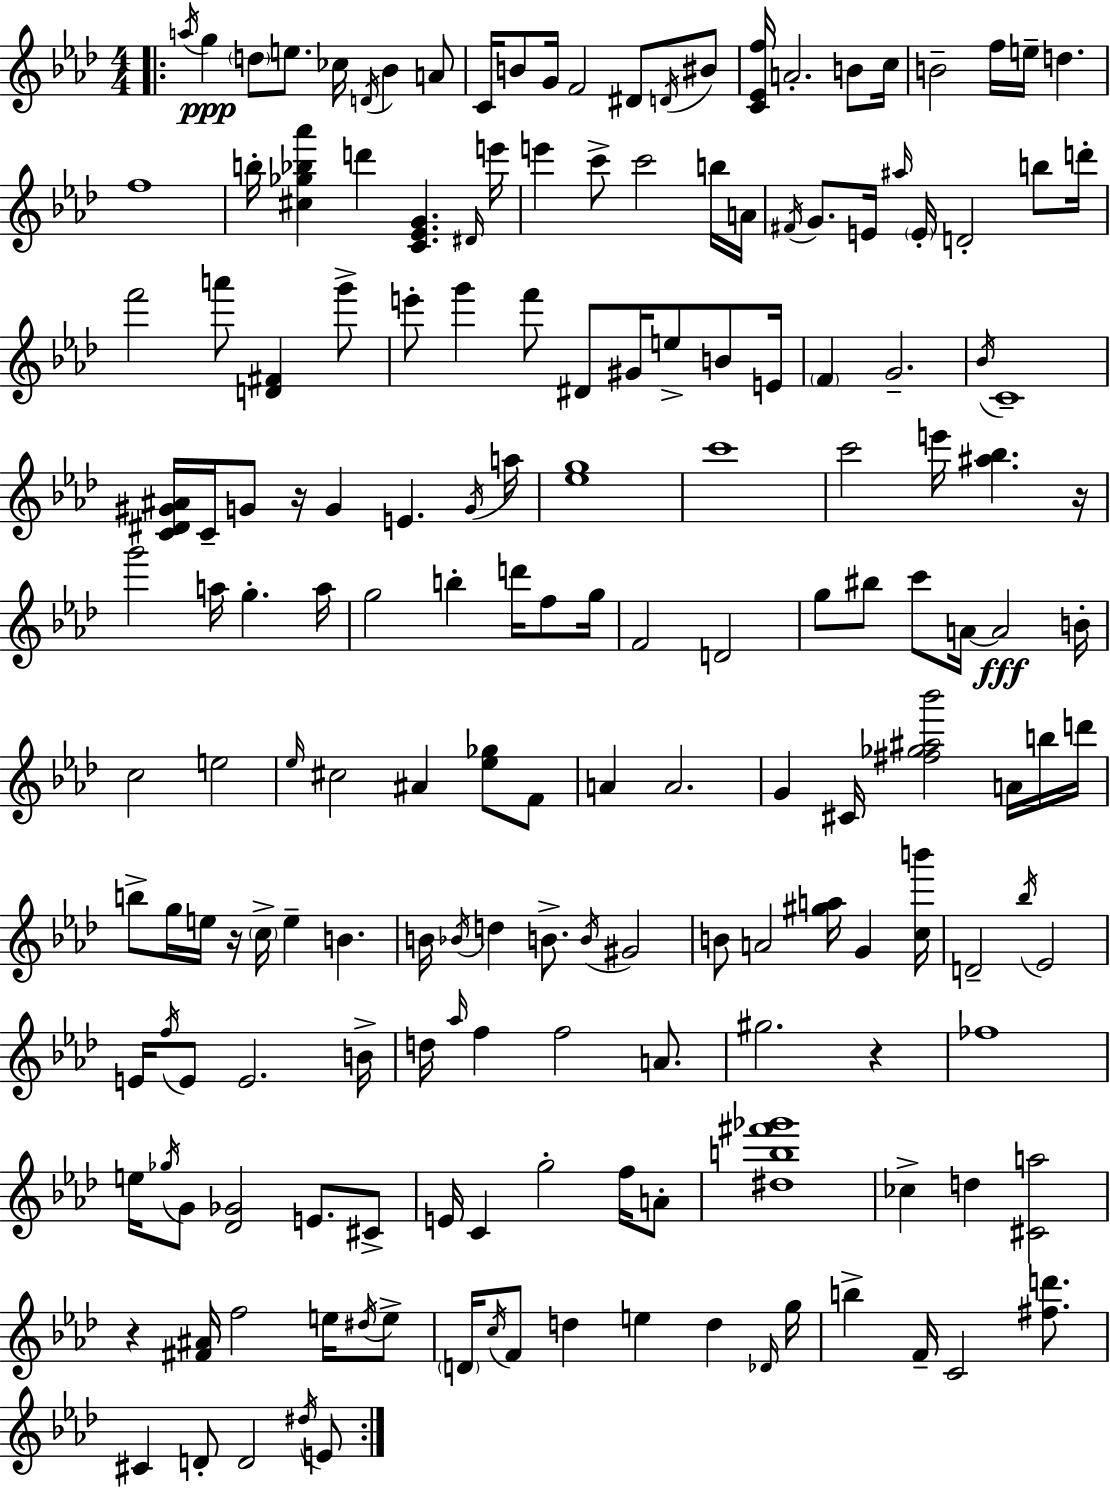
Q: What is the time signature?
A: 4/4